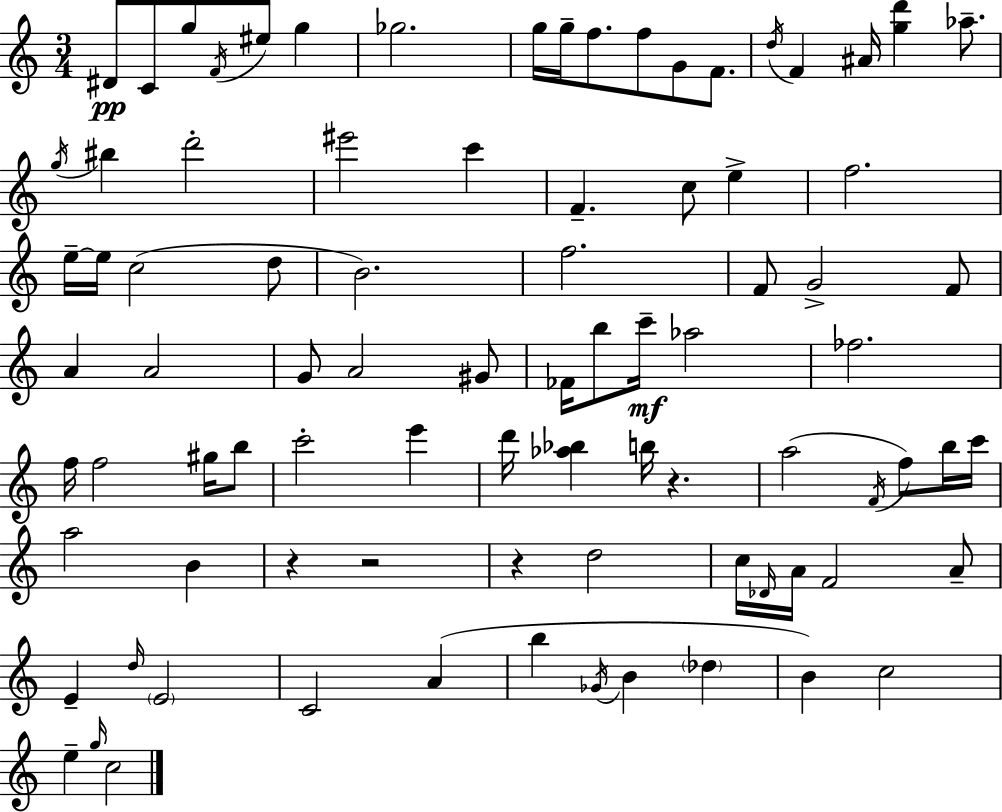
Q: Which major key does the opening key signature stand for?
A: C major